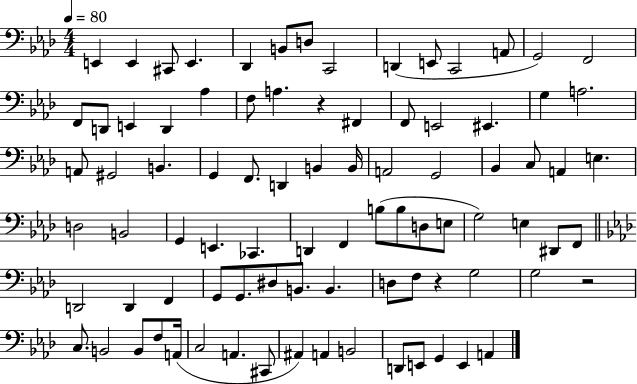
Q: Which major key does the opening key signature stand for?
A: Ab major